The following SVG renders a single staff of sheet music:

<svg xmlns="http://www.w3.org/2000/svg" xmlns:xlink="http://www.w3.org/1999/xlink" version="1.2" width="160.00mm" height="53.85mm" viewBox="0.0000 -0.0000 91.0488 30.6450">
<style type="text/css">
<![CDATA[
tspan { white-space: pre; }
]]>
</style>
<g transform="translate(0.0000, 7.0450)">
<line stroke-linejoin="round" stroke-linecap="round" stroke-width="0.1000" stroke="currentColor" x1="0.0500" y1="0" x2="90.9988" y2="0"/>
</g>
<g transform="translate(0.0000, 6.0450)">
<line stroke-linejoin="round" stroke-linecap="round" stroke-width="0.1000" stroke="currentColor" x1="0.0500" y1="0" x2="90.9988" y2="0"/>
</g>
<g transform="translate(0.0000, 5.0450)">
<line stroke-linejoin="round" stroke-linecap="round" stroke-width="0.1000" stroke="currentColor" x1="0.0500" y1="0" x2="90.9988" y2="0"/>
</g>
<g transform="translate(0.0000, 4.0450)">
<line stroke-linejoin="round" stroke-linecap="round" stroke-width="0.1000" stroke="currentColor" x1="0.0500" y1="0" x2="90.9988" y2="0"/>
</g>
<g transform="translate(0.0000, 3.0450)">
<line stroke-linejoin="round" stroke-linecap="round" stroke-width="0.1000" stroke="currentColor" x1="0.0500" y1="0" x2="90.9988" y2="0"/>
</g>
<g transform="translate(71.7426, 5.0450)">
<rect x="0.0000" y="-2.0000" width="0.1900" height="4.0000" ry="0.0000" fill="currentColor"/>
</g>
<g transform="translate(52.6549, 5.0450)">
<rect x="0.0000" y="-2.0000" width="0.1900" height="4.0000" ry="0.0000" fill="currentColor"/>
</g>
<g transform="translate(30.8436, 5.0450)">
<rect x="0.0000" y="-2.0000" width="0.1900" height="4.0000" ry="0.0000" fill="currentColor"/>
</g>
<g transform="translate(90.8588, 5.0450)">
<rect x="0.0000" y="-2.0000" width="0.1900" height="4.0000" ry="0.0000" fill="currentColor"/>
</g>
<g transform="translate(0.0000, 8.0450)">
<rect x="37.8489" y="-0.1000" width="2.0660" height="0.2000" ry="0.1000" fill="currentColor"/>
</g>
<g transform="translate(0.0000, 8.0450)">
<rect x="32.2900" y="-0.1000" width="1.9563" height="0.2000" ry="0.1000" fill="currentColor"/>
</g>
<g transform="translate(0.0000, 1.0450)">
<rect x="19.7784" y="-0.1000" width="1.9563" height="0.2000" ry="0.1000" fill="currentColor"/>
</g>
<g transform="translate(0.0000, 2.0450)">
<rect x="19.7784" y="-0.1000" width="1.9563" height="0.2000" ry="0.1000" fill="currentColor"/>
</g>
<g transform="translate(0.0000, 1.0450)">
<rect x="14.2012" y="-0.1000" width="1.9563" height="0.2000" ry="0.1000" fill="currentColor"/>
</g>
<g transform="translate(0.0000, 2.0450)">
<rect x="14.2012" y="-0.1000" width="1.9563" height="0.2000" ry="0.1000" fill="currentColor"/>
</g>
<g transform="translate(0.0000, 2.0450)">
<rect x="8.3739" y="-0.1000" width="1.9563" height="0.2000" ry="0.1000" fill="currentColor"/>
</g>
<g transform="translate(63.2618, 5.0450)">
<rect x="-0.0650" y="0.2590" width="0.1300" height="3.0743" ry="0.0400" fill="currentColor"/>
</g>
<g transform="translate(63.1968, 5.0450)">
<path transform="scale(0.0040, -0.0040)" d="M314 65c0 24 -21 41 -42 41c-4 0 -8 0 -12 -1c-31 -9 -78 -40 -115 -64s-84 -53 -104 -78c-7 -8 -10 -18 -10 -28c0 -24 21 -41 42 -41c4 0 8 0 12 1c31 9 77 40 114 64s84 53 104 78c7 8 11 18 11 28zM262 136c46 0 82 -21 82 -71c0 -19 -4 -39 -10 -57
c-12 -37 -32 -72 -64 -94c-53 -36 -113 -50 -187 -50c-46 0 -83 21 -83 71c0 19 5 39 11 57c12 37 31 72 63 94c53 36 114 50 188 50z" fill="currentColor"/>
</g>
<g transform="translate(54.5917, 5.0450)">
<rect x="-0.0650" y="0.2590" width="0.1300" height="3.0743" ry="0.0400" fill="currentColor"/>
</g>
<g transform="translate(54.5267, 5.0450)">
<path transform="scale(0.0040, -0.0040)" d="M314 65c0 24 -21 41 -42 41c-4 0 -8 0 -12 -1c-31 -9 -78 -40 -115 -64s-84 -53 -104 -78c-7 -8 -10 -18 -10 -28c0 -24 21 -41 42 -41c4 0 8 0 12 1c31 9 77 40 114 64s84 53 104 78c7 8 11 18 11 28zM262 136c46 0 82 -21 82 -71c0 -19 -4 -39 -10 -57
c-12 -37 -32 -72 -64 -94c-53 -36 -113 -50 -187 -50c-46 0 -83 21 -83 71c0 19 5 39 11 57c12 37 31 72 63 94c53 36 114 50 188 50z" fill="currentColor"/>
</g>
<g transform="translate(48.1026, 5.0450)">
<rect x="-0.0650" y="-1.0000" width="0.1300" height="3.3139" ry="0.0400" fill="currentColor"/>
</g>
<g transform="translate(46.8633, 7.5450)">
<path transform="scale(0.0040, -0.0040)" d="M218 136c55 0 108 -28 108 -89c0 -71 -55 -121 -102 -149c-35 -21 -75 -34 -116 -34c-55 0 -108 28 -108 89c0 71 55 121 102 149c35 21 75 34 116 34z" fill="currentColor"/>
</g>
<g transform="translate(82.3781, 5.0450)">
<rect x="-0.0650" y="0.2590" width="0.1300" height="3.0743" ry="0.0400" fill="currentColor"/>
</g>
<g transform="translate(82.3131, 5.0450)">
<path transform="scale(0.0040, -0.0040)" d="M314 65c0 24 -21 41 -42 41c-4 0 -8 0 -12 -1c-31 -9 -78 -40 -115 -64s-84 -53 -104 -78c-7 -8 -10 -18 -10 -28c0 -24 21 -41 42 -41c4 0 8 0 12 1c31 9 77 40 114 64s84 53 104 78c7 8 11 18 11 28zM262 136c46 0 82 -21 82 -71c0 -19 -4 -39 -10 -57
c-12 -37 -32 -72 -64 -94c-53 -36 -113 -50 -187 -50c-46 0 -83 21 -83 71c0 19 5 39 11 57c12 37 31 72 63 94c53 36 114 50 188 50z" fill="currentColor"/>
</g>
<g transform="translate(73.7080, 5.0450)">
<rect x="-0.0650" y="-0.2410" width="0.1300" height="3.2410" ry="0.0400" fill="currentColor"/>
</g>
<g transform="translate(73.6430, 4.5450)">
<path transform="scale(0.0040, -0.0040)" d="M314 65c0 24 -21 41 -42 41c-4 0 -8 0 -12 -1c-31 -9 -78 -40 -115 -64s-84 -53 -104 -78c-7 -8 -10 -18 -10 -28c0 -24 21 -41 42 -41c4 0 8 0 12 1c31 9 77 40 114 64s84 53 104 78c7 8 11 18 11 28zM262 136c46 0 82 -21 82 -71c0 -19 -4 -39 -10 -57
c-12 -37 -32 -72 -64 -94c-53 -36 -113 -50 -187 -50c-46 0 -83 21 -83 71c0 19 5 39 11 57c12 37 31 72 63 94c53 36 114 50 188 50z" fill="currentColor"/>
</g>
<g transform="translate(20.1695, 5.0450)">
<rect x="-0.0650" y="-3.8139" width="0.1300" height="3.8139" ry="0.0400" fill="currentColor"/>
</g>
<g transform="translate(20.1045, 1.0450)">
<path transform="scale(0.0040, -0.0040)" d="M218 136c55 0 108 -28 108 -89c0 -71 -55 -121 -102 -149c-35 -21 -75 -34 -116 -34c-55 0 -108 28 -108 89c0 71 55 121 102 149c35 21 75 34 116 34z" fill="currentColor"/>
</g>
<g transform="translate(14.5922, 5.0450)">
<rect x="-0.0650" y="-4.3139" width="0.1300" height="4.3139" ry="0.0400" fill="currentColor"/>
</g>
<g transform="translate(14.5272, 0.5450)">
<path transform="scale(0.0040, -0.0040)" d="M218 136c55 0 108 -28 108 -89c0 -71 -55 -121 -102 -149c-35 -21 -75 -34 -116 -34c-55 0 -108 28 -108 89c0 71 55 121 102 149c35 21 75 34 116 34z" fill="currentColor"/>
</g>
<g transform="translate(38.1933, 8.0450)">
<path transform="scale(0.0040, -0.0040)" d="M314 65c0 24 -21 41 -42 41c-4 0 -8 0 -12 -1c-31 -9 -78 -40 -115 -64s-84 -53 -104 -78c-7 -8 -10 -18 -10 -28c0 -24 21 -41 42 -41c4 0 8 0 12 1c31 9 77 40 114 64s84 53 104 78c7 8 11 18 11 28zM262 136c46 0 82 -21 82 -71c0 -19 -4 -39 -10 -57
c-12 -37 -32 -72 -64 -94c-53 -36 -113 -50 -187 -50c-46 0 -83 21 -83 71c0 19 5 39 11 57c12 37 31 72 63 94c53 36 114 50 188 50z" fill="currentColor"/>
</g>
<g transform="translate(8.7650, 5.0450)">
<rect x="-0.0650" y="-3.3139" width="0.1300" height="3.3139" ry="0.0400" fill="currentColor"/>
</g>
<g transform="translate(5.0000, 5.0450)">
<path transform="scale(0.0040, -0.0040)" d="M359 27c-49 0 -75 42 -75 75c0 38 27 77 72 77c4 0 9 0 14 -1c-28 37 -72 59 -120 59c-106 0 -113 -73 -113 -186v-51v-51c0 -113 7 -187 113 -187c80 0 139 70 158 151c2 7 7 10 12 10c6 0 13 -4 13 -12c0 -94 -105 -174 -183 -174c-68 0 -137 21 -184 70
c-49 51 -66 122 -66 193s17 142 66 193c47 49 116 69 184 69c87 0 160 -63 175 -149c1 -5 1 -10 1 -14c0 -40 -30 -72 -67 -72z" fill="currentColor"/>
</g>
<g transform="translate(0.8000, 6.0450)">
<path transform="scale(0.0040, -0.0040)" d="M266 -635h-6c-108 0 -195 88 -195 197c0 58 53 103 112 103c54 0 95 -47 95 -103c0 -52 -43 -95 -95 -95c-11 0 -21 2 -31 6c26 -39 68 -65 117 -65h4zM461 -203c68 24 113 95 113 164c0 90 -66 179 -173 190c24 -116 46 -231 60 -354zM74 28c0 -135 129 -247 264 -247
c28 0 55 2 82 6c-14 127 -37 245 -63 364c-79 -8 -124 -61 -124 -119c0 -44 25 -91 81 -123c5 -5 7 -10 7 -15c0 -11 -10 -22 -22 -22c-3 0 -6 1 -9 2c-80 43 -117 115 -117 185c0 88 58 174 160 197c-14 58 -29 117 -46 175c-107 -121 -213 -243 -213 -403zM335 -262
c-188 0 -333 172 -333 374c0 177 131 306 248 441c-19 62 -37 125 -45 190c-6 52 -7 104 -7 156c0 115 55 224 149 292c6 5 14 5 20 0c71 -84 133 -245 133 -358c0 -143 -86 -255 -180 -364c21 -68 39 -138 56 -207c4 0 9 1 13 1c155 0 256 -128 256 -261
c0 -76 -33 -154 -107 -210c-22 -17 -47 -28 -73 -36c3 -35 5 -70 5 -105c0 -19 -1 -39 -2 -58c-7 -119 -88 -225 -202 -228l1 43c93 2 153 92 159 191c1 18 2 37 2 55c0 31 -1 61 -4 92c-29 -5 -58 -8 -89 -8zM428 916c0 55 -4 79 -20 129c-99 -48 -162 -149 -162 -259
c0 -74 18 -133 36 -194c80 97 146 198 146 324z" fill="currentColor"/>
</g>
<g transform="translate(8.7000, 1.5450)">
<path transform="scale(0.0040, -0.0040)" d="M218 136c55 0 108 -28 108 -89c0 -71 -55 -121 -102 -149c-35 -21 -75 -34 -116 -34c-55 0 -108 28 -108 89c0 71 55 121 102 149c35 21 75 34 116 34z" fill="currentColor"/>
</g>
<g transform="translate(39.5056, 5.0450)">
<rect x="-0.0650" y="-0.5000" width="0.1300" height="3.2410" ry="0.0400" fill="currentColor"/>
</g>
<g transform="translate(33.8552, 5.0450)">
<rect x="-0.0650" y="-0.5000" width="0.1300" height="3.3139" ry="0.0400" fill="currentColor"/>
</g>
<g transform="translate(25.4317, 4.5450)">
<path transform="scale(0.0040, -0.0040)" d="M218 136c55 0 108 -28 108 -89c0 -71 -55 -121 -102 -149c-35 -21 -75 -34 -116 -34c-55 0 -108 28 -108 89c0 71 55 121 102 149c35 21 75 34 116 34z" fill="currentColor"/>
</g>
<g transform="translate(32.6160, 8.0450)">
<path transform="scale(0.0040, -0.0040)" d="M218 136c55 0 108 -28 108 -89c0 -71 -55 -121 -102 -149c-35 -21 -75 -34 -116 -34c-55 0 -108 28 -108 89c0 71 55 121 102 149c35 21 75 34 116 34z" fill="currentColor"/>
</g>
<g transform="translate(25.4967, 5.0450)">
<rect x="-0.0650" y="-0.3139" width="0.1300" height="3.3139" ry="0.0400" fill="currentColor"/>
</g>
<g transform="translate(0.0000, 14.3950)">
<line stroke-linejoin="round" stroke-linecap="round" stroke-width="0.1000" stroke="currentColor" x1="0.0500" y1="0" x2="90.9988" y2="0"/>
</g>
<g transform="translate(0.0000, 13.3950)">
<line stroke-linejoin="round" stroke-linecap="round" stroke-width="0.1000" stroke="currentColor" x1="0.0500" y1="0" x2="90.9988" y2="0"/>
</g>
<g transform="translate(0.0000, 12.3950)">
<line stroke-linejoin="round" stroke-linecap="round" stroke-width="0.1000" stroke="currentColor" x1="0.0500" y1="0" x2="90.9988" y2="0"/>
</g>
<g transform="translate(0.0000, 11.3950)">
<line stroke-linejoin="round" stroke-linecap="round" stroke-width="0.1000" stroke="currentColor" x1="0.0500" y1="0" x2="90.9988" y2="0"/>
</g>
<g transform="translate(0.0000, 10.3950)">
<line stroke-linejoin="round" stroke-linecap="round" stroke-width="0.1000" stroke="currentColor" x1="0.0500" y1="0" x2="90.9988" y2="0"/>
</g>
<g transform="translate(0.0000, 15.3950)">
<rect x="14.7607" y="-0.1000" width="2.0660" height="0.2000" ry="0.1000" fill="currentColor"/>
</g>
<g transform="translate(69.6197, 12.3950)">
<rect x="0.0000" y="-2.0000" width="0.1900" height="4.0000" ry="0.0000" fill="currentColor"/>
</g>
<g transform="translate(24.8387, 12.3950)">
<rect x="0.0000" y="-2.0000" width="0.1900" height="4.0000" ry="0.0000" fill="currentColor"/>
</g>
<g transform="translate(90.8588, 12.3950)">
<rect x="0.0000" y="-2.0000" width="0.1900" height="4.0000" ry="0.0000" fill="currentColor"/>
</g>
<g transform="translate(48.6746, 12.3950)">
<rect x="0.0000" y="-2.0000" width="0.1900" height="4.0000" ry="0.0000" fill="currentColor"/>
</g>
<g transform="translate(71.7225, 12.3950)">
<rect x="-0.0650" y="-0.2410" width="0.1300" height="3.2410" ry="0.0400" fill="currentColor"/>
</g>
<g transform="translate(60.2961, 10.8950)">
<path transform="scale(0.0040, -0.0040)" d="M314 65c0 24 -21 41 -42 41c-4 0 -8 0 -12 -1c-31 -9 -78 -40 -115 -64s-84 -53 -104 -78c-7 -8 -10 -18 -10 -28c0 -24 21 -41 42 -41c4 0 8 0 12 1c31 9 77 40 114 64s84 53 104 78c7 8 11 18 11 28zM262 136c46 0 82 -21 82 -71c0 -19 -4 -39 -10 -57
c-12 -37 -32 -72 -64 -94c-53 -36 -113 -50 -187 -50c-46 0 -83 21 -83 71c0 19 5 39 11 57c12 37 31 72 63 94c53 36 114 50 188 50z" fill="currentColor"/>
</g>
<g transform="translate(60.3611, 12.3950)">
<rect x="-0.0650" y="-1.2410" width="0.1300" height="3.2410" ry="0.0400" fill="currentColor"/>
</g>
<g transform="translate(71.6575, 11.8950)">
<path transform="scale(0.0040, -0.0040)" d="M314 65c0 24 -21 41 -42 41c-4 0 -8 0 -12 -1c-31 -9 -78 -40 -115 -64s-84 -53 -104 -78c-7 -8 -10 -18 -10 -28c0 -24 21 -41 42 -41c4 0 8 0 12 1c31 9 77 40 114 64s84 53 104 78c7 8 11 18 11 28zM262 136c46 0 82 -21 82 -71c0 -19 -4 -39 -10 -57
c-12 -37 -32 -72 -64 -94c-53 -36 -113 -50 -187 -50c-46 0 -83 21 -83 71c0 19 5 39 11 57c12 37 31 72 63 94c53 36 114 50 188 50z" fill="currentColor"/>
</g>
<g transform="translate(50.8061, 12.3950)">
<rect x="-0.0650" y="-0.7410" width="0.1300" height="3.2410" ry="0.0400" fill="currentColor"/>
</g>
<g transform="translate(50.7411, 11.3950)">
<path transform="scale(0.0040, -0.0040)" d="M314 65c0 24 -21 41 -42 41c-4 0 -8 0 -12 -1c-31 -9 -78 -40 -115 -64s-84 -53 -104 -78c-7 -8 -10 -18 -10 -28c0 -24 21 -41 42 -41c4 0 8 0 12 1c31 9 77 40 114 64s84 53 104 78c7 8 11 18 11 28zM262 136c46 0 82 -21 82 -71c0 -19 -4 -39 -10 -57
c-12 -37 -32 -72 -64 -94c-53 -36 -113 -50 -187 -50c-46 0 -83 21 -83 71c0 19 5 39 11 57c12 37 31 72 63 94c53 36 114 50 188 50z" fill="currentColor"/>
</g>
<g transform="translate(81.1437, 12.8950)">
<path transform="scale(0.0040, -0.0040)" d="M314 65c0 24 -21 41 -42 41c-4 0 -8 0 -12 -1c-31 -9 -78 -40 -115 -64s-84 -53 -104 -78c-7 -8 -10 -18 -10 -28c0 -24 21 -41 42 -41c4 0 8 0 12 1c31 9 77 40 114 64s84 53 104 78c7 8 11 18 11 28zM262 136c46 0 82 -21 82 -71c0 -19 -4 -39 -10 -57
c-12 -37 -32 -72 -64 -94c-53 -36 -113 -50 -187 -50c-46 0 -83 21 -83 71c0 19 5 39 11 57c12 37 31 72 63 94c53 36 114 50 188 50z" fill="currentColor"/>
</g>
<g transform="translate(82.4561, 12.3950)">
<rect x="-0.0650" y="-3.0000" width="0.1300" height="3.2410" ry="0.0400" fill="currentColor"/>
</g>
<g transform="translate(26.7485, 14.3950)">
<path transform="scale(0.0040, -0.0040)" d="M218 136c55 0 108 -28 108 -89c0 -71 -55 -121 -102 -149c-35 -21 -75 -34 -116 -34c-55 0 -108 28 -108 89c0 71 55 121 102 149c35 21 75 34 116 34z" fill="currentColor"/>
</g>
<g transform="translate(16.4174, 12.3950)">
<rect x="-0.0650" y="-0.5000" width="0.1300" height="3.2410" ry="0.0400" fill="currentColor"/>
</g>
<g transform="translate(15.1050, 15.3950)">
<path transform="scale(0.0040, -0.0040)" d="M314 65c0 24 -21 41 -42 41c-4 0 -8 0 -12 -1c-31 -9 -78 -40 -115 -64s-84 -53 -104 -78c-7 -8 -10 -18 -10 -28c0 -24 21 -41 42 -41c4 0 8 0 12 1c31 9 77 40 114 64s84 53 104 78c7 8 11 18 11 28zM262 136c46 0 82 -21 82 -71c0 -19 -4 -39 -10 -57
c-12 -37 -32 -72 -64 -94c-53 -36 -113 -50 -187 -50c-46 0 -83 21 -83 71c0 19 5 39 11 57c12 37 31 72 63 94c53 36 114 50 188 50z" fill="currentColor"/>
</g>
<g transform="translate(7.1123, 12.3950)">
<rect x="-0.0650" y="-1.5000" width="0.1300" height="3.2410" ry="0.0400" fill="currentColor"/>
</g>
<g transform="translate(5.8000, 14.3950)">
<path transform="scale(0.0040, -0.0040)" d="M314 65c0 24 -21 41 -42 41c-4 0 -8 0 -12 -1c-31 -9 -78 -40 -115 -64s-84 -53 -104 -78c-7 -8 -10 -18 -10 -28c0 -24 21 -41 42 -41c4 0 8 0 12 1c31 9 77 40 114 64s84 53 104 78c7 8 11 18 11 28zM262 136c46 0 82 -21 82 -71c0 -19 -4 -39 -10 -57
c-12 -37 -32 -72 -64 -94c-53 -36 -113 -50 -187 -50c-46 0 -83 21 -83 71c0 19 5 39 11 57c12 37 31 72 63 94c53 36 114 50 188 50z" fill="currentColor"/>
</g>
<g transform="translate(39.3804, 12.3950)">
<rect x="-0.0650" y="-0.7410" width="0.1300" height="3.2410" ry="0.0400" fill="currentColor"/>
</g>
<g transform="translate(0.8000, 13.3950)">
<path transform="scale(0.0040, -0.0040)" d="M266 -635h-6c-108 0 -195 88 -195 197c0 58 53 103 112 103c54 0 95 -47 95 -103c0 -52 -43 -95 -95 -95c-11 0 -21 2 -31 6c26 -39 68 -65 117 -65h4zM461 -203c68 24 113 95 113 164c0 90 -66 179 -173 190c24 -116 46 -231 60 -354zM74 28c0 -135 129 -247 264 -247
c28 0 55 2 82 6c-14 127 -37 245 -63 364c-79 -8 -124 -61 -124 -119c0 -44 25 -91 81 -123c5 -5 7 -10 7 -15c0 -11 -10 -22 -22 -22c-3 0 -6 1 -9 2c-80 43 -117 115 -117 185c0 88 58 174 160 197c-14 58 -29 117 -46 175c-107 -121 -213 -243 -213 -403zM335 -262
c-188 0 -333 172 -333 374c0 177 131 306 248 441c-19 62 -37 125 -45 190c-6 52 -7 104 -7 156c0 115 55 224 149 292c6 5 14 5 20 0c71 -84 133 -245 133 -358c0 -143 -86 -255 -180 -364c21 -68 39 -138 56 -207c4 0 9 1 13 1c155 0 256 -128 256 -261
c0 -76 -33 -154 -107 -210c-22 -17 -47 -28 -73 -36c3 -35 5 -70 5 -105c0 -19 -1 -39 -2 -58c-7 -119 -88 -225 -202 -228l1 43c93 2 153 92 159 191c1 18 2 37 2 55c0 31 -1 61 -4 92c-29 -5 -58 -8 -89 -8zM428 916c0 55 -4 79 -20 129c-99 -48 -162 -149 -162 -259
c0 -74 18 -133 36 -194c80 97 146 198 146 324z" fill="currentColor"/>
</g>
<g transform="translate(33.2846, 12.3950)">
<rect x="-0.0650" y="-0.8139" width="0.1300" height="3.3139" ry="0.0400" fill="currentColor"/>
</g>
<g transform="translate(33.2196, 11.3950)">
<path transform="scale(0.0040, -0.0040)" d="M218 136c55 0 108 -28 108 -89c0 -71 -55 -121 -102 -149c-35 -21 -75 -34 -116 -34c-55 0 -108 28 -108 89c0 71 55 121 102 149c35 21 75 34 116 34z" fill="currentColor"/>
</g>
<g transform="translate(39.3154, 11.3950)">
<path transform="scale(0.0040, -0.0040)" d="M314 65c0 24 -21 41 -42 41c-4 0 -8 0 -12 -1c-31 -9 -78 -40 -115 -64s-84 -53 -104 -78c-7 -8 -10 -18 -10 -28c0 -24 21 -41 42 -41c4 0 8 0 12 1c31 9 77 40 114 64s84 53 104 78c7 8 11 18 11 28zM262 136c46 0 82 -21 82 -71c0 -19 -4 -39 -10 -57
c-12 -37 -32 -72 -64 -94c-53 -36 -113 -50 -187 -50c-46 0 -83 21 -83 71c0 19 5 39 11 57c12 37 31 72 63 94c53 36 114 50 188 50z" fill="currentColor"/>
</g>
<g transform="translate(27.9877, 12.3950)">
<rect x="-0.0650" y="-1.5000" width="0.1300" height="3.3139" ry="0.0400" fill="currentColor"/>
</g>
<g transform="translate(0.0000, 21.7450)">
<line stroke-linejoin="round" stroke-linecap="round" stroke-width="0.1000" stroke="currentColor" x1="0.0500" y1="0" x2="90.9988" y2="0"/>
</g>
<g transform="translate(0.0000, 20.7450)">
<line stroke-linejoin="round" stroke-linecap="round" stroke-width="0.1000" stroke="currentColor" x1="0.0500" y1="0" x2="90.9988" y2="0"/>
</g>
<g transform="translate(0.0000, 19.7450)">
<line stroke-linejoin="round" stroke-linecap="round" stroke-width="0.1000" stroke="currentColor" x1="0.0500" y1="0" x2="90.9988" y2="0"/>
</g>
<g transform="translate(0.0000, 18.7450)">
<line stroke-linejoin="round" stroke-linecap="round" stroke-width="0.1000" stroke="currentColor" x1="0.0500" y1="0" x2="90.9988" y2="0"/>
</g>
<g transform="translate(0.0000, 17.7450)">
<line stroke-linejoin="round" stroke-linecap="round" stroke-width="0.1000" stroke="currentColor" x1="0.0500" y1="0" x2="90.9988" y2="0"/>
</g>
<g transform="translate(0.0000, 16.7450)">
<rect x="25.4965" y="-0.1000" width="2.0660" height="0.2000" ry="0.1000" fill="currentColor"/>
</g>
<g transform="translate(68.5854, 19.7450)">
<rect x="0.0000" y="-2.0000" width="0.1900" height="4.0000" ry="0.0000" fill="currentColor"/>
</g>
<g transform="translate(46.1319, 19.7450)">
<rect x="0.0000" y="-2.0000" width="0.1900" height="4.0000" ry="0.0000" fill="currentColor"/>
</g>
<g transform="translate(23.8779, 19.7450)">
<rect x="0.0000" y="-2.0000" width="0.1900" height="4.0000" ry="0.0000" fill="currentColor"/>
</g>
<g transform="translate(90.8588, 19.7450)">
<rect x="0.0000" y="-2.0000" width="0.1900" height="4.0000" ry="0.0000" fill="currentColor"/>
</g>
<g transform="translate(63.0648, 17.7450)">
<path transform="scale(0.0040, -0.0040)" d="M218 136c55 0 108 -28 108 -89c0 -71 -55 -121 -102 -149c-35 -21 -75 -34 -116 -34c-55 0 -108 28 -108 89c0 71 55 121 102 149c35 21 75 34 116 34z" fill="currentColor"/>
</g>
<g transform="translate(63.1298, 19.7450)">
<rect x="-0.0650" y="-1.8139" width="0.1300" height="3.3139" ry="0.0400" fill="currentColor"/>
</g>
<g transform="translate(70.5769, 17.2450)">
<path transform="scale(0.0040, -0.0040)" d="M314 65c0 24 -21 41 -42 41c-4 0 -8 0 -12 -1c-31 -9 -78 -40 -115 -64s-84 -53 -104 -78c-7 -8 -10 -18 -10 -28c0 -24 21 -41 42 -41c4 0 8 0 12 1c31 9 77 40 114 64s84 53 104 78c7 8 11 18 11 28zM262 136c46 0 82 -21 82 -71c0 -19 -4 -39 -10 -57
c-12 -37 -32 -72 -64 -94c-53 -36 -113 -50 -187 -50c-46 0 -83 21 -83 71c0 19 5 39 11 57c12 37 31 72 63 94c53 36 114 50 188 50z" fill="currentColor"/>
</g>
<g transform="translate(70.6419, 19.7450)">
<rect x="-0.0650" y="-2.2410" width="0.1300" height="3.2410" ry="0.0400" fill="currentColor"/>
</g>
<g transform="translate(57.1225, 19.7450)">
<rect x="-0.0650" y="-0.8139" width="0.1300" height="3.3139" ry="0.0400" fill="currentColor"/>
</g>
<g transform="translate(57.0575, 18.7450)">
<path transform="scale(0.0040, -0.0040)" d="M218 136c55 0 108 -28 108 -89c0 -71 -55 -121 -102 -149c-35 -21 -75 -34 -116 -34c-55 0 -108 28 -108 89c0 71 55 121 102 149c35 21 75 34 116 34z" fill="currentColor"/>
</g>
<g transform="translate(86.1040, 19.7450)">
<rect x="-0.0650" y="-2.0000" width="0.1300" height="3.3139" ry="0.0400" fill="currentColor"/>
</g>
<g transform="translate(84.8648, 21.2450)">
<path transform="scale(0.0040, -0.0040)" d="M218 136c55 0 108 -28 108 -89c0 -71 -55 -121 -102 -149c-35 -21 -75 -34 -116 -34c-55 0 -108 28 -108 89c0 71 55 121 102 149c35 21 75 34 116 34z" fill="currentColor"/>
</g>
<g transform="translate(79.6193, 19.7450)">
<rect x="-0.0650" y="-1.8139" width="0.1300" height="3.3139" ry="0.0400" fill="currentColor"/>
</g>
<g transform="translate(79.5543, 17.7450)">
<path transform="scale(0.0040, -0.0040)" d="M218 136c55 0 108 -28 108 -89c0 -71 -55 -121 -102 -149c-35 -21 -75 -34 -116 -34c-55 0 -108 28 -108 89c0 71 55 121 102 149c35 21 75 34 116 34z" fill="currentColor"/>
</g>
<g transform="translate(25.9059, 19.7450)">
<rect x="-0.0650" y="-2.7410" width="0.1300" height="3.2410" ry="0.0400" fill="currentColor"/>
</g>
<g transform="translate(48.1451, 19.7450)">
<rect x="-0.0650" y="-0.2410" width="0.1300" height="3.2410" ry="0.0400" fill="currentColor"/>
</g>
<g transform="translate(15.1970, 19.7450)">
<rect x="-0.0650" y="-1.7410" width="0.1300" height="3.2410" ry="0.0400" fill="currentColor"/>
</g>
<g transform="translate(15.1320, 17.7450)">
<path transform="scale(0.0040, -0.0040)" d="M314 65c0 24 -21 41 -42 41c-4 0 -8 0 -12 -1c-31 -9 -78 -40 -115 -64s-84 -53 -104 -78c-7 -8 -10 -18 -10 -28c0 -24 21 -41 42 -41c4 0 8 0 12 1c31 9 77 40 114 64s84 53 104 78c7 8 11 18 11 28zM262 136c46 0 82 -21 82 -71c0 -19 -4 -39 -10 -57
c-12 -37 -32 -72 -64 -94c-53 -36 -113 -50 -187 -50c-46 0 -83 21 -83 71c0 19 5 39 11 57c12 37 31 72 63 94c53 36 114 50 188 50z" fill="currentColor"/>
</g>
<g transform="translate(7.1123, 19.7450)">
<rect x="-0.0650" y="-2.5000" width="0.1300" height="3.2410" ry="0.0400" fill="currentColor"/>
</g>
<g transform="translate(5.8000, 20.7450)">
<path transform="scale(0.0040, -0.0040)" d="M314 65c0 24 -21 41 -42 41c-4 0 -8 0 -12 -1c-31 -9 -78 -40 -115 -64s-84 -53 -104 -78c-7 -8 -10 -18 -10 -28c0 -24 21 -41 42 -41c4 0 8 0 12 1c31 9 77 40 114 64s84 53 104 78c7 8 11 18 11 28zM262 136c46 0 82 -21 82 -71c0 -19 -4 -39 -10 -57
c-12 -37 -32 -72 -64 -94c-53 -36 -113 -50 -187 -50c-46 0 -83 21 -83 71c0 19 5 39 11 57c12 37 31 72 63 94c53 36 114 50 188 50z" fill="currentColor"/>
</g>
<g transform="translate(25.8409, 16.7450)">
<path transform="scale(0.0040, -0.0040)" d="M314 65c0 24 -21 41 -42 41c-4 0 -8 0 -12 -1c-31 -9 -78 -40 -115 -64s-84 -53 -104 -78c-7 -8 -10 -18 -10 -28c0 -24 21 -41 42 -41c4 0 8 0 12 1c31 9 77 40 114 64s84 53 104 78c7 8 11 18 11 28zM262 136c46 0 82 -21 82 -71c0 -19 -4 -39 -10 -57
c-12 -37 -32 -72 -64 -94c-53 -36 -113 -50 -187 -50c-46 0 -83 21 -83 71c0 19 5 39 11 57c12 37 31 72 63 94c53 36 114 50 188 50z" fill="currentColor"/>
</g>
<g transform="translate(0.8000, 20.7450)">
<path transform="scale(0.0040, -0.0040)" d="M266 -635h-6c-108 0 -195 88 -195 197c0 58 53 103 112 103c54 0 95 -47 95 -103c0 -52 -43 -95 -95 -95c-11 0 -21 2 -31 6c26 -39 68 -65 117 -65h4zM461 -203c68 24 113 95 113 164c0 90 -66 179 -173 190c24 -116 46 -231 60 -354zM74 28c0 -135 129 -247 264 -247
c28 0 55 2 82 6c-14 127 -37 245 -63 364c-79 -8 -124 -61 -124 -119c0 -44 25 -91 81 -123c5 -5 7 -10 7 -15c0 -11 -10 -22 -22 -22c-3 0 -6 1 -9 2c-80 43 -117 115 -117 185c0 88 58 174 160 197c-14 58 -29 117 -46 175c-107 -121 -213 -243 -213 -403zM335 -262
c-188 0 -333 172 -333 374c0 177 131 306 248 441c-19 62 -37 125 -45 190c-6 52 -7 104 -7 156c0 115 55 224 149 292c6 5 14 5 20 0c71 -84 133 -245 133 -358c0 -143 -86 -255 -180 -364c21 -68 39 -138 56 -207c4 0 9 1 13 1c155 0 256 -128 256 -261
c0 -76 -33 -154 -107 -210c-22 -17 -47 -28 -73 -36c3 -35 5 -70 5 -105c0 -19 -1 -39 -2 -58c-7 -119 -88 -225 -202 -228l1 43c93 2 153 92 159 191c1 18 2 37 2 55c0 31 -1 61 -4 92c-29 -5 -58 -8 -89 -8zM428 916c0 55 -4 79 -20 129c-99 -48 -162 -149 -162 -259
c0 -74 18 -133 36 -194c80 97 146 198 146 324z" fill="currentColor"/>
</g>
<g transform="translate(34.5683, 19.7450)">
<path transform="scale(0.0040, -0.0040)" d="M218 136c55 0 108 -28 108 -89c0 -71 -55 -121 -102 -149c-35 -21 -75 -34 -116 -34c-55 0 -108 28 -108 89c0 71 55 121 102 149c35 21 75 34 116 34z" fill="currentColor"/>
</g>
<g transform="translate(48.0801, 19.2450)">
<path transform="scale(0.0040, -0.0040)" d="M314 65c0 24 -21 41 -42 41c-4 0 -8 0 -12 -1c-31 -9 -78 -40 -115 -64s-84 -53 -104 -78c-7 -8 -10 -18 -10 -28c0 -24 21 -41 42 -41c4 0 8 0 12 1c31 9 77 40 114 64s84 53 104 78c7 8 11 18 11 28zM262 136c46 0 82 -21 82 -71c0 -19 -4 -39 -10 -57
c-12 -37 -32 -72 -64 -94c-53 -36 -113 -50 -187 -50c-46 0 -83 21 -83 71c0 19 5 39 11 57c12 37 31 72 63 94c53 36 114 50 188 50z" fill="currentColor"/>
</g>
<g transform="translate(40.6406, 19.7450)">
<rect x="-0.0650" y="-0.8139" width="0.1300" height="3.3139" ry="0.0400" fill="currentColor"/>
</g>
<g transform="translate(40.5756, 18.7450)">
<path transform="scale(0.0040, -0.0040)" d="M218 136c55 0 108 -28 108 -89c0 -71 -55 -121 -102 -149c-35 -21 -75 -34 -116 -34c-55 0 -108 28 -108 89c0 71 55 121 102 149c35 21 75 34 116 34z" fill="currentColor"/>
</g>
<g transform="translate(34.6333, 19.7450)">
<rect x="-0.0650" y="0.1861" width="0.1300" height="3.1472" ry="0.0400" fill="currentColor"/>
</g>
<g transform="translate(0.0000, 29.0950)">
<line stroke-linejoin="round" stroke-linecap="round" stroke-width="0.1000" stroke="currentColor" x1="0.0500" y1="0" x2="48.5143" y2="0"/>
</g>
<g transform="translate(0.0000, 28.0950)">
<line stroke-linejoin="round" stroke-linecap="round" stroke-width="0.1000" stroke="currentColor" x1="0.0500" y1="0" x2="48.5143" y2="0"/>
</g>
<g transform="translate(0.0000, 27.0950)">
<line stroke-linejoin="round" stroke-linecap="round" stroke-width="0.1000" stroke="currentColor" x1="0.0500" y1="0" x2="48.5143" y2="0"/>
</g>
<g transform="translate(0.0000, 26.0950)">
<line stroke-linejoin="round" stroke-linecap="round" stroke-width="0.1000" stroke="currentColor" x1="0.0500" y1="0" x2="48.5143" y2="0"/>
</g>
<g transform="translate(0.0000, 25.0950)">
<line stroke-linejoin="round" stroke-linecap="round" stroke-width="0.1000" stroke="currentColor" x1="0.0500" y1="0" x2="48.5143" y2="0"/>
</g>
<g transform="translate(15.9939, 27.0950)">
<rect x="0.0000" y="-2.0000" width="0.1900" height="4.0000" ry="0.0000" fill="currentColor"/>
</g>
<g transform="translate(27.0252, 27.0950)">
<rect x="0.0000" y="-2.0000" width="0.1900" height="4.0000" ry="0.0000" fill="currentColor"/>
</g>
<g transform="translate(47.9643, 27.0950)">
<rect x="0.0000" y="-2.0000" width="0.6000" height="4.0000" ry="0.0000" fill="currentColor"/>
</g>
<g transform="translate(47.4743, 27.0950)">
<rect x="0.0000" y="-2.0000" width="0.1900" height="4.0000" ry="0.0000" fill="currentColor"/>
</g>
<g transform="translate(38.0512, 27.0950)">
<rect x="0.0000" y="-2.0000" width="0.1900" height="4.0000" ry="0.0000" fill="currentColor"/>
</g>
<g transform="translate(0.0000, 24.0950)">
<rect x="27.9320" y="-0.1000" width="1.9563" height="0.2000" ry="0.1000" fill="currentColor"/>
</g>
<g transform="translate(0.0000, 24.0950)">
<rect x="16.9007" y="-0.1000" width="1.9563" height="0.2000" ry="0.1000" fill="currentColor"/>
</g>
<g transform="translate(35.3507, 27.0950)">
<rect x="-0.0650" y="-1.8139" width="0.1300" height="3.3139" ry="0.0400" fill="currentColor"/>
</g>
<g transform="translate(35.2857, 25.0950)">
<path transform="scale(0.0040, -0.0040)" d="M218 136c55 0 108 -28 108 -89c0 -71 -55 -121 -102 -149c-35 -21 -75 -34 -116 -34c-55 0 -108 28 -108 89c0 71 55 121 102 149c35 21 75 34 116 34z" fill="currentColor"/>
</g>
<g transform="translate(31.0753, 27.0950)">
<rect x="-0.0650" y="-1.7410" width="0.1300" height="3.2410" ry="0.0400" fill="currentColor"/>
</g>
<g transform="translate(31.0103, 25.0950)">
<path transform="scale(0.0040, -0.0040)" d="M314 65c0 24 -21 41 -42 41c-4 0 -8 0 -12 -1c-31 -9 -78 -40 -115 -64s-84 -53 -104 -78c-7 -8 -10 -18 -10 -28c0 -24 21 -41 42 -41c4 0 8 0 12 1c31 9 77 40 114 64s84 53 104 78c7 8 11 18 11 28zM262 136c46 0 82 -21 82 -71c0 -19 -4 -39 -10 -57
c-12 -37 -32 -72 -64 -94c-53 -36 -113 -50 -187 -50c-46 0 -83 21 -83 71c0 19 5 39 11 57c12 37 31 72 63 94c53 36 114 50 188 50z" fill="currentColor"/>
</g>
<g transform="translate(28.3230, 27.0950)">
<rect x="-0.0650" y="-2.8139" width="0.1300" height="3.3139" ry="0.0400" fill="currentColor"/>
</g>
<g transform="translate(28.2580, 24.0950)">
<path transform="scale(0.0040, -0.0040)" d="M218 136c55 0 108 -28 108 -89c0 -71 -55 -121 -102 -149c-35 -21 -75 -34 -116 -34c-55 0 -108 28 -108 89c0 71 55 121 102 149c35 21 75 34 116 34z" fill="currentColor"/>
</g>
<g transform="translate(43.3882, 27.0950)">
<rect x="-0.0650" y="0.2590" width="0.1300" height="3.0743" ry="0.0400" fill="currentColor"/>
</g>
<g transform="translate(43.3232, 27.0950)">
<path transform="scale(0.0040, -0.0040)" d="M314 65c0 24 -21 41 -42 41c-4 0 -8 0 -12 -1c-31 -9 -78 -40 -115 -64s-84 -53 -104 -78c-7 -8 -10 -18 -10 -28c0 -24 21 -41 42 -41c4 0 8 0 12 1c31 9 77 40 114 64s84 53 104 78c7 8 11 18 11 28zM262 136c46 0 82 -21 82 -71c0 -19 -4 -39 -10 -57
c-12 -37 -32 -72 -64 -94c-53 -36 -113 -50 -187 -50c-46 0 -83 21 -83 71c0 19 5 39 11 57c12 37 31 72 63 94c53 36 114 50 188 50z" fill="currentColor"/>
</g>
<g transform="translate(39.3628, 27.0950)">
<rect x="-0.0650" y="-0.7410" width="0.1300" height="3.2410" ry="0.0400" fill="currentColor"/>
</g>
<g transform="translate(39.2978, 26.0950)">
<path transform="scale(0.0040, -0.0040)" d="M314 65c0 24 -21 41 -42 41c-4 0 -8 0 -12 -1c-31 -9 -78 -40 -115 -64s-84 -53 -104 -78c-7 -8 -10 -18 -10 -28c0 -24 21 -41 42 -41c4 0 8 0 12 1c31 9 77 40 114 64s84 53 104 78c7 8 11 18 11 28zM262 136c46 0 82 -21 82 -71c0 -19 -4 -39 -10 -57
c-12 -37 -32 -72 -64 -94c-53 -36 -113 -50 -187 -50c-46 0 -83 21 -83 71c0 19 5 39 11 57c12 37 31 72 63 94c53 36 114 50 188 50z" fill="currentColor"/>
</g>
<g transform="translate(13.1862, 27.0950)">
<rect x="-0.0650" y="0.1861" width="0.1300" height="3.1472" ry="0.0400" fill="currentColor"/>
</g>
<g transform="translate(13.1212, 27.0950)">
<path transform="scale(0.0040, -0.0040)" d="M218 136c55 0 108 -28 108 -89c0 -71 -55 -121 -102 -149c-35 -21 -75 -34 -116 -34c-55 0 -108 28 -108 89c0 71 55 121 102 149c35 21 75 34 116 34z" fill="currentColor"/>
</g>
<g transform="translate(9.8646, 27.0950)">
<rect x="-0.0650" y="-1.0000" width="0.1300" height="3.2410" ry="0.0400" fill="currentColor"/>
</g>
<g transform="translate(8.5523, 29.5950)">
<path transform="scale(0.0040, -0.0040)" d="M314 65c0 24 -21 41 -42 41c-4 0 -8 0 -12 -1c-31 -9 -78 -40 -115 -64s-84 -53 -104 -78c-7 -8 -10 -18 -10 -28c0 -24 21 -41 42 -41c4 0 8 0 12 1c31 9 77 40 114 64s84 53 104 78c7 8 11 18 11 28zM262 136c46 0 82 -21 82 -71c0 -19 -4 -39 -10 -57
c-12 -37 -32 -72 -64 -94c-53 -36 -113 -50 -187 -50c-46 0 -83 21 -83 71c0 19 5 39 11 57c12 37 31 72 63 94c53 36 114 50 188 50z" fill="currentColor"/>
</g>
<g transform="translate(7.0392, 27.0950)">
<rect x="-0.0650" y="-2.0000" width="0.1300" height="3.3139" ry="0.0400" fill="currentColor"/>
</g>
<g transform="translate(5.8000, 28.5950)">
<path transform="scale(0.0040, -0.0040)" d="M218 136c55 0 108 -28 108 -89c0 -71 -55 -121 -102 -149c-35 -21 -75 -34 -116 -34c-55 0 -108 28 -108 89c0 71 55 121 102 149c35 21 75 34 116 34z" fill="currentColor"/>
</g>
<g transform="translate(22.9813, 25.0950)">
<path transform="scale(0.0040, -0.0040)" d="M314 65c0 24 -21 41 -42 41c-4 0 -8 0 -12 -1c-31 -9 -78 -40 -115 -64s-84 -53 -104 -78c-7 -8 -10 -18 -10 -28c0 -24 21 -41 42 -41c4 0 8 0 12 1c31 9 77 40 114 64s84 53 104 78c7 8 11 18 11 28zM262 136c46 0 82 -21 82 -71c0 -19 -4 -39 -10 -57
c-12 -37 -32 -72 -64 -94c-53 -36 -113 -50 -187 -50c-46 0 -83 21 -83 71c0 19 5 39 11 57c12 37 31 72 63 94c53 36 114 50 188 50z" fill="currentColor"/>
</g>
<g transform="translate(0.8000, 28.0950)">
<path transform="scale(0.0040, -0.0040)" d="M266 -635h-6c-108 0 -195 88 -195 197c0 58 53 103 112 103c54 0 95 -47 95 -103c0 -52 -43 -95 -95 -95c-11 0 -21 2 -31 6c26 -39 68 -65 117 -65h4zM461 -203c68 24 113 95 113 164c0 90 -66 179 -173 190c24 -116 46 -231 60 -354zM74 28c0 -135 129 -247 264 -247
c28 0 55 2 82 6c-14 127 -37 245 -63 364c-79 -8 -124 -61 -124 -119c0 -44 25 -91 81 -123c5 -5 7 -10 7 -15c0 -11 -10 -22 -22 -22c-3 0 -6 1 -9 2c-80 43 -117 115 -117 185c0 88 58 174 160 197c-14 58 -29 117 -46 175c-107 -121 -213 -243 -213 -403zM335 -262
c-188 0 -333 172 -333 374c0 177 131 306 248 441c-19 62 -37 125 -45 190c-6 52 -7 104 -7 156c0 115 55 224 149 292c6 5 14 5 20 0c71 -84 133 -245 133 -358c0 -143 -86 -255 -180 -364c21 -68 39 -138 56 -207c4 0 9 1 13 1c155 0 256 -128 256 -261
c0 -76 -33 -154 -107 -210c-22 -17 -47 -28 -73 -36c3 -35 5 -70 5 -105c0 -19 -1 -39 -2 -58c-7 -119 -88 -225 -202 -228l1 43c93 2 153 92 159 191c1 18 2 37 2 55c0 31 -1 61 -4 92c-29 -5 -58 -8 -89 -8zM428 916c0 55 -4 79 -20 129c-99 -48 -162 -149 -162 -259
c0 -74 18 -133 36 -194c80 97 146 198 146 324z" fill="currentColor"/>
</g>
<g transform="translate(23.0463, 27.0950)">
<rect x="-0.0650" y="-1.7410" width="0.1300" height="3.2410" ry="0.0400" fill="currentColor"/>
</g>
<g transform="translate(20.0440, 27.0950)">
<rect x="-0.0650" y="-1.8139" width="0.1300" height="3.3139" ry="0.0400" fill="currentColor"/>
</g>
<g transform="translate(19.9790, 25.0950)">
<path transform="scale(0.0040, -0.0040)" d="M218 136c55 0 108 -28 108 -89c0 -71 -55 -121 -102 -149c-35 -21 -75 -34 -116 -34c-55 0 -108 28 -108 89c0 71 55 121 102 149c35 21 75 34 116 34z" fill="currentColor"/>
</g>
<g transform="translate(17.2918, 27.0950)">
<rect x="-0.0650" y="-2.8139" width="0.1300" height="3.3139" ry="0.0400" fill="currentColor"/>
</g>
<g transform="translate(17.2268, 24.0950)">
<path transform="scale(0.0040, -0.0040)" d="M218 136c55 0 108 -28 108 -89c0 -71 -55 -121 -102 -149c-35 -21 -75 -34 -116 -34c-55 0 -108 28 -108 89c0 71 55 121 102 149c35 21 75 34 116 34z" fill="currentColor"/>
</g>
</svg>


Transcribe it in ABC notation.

X:1
T:
M:C
L:1/8
K:C
b2 d'2 c'2 c2 | C2 C4 D2 | B4 B4 | c4 B4 |
E4 C4 | E2 d2 d4 | d4 e4 | c4 A4 |
G4 f4 | a4 B2 d2 | c4 d2 f2 | g4 f2 F2 |
F2 D4 B2 | a2 f2 f4 | a2 f4 f2 | d4 B4 |]